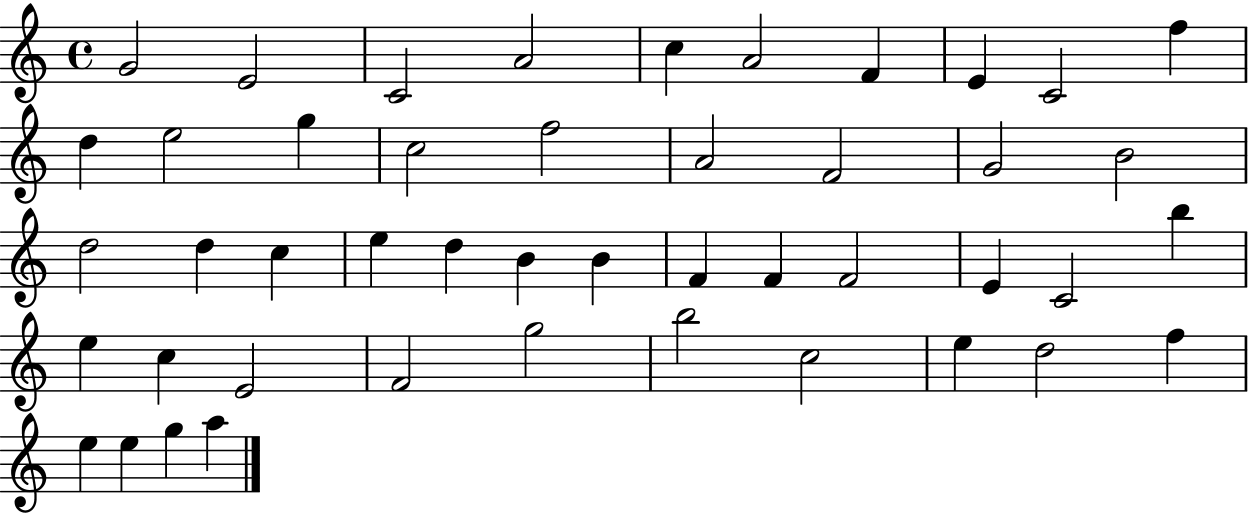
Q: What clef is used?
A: treble